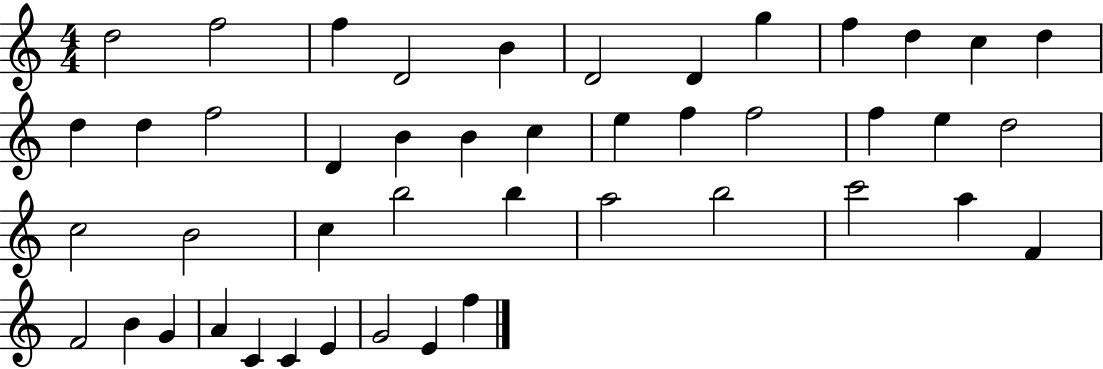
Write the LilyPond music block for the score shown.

{
  \clef treble
  \numericTimeSignature
  \time 4/4
  \key c \major
  d''2 f''2 | f''4 d'2 b'4 | d'2 d'4 g''4 | f''4 d''4 c''4 d''4 | \break d''4 d''4 f''2 | d'4 b'4 b'4 c''4 | e''4 f''4 f''2 | f''4 e''4 d''2 | \break c''2 b'2 | c''4 b''2 b''4 | a''2 b''2 | c'''2 a''4 f'4 | \break f'2 b'4 g'4 | a'4 c'4 c'4 e'4 | g'2 e'4 f''4 | \bar "|."
}